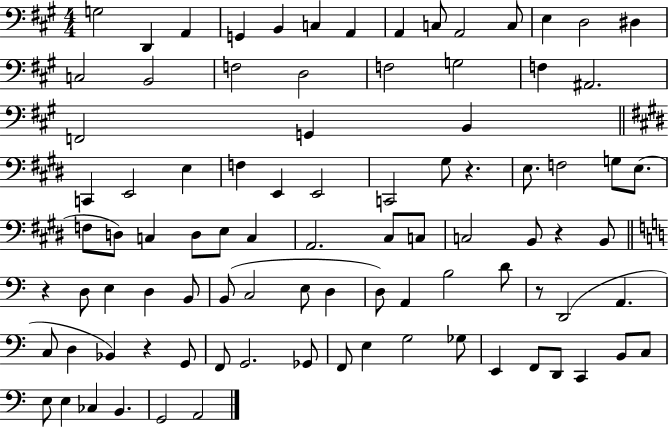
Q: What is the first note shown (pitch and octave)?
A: G3